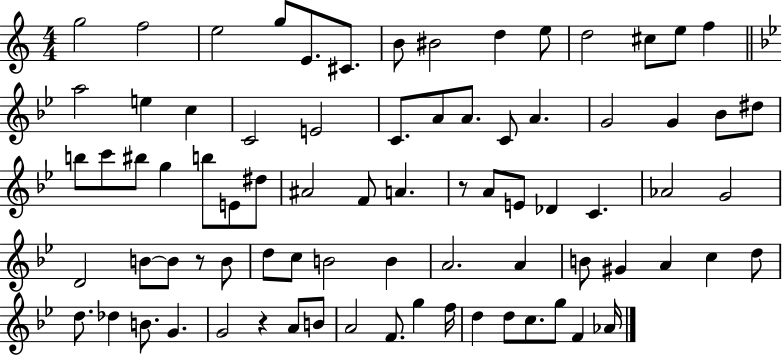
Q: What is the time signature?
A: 4/4